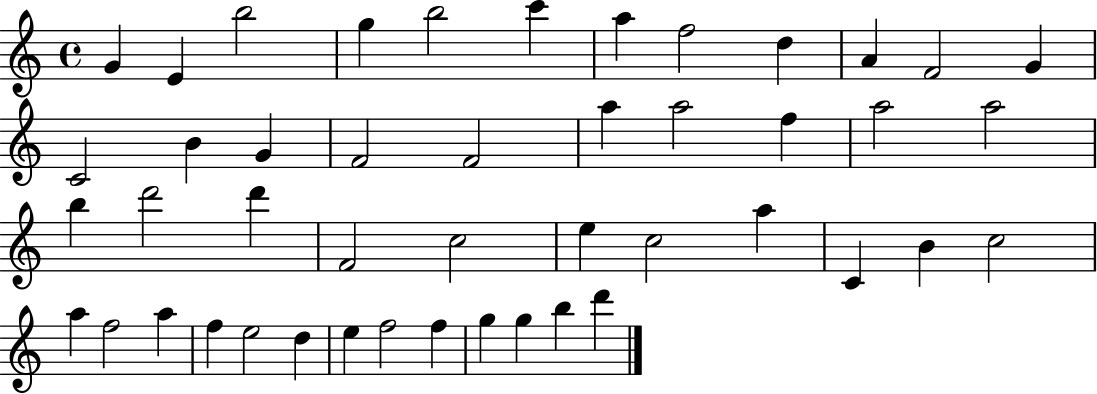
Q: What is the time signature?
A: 4/4